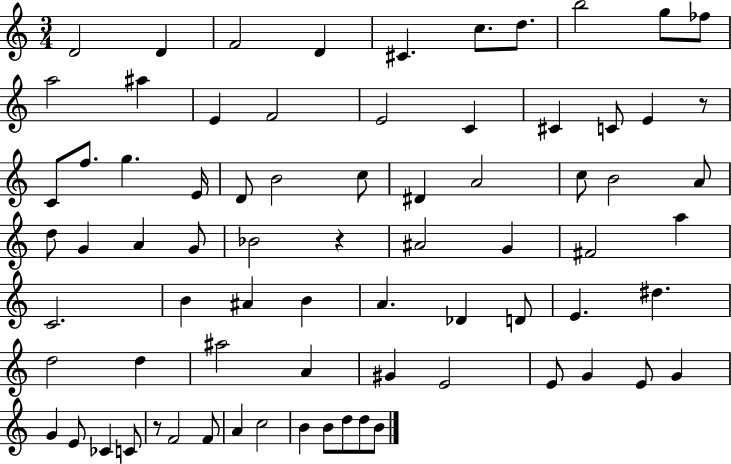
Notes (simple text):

D4/h D4/q F4/h D4/q C#4/q. C5/e. D5/e. B5/h G5/e Fb5/e A5/h A#5/q E4/q F4/h E4/h C4/q C#4/q C4/e E4/q R/e C4/e F5/e. G5/q. E4/s D4/e B4/h C5/e D#4/q A4/h C5/e B4/h A4/e D5/e G4/q A4/q G4/e Bb4/h R/q A#4/h G4/q F#4/h A5/q C4/h. B4/q A#4/q B4/q A4/q. Db4/q D4/e E4/q. D#5/q. D5/h D5/q A#5/h A4/q G#4/q E4/h E4/e G4/q E4/e G4/q G4/q E4/e Cb4/q C4/e R/e F4/h F4/e A4/q C5/h B4/q B4/e D5/e D5/e B4/e